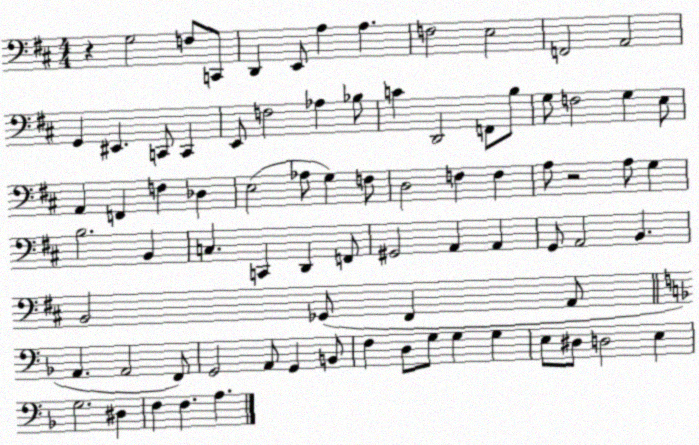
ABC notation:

X:1
T:
M:4/4
L:1/8
K:D clef=bass
z2 G,4 =F, =C,, | D,,2 E,, A,2 A,3 | =F,4 E,4 | =F,,4 A,,4 |
G,,2 ^E,,3 =C,, =C,,2 | E,, =F,4 _A,2 _B, | =C2 D,,4 =F,, B, | G, =F,4 G,2 E, |
A,,2 =F,,2 =F,2 _D,2 | (E,4 _A, G,2) =F, | D,4 =F,2 =F,2 | A, z4 A, G,2 |
B,6 B,,2 | =C,3 =C,,2 D,,2 =F,, | ^G,,4 A,,2 A,,2 | G,, A,,4 B,,3 |
B,,4 (_G,, F,,2 A,, ||
K:Dm clef=bass
A,,3 A,,4 F,,) | G,,4 A,, G,,2 =B,, | F,2 D, G, G,2 G,2 | E, ^D, =D,4 E,2 |
G,6 ^D,2 | F,2 F,3 A,3 |]